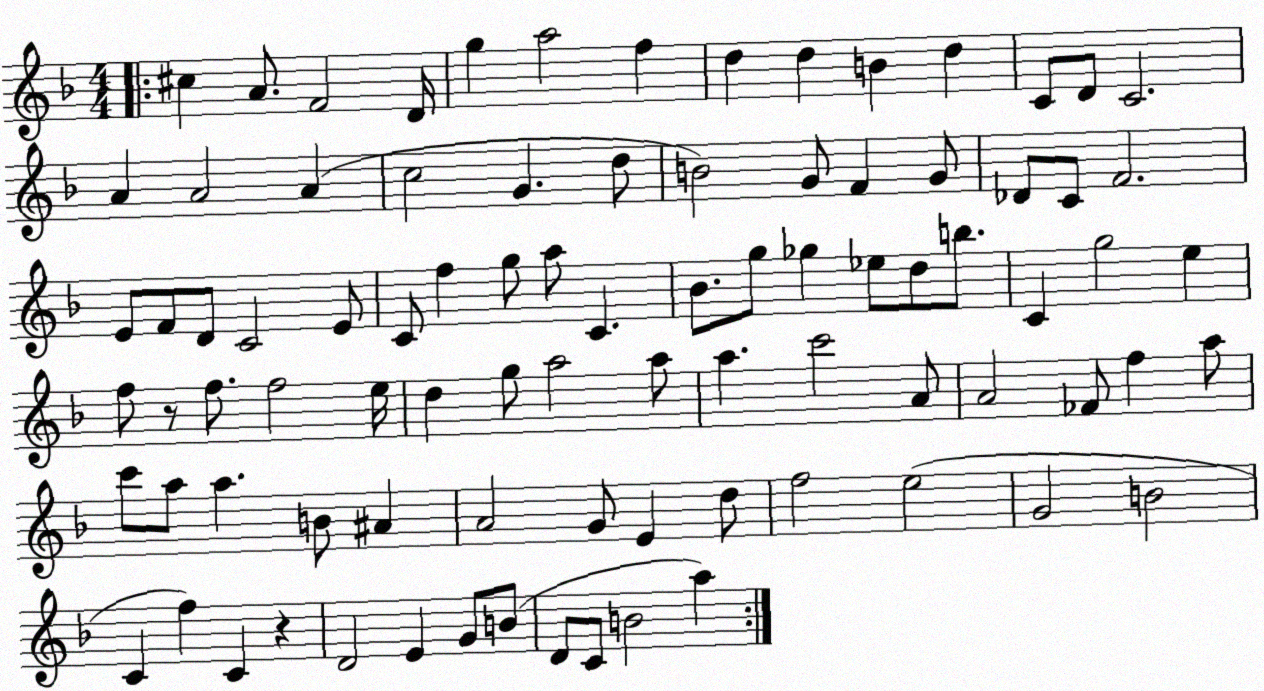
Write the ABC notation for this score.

X:1
T:
M:4/4
L:1/8
K:F
|: ^c2 A3/2 F4 D/2 | g2 a4 f2 | d2 d2 =B2 d2 | C D C6 |
A2 A4 (A2 | c4 G3 d | =B4) G F2 G | _D C F6 |
E F D C4 E | C f2 g a C3 | B3/2 g _g2 _e d =b3/2 | C2 g4 e2 |
f z f3/2 f4 e/2 | d2 g a4 a | a3 c'4 A | A4 _F =f2 a |
c' a a3 =B ^A2 | A4 G E2 d | f4 (e4 | G4 =B4 |
C2 f2) C2 z2 | D4 E2 G (=B | D C =B4 a2) :|